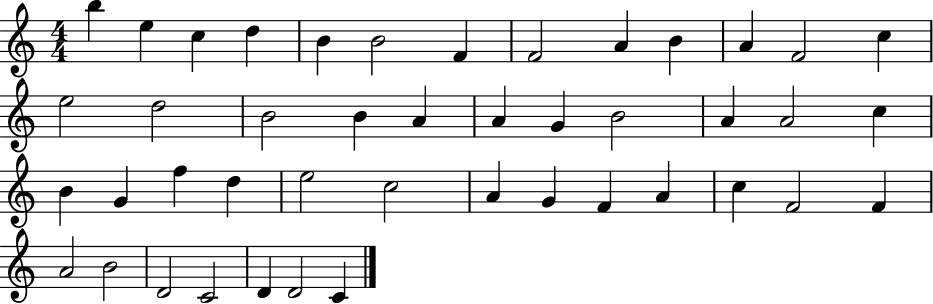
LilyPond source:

{
  \clef treble
  \numericTimeSignature
  \time 4/4
  \key c \major
  b''4 e''4 c''4 d''4 | b'4 b'2 f'4 | f'2 a'4 b'4 | a'4 f'2 c''4 | \break e''2 d''2 | b'2 b'4 a'4 | a'4 g'4 b'2 | a'4 a'2 c''4 | \break b'4 g'4 f''4 d''4 | e''2 c''2 | a'4 g'4 f'4 a'4 | c''4 f'2 f'4 | \break a'2 b'2 | d'2 c'2 | d'4 d'2 c'4 | \bar "|."
}